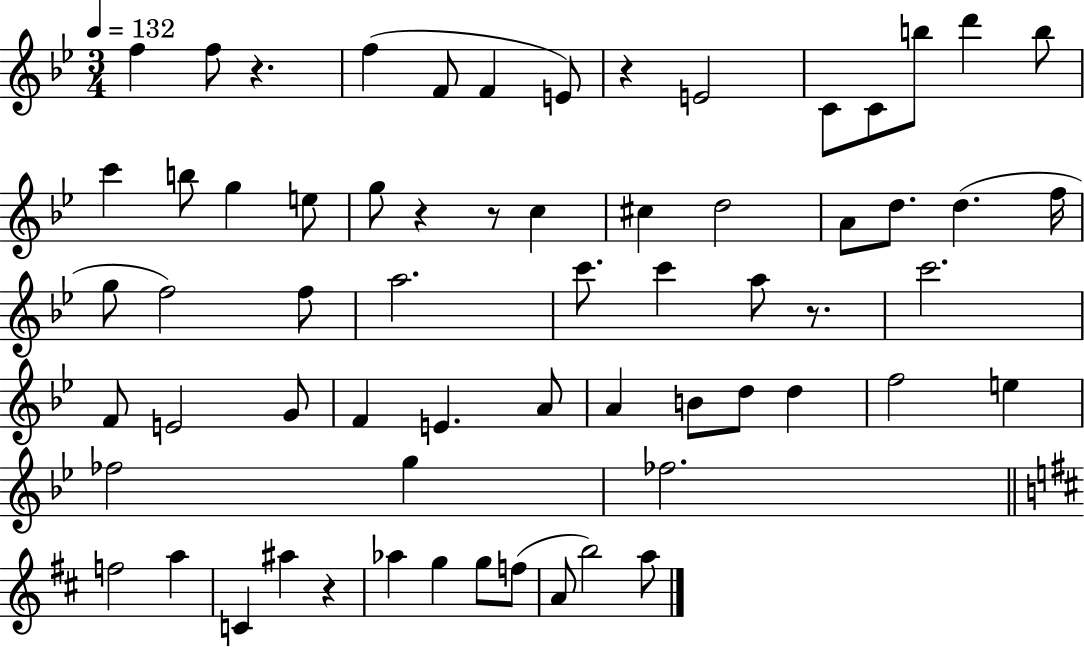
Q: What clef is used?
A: treble